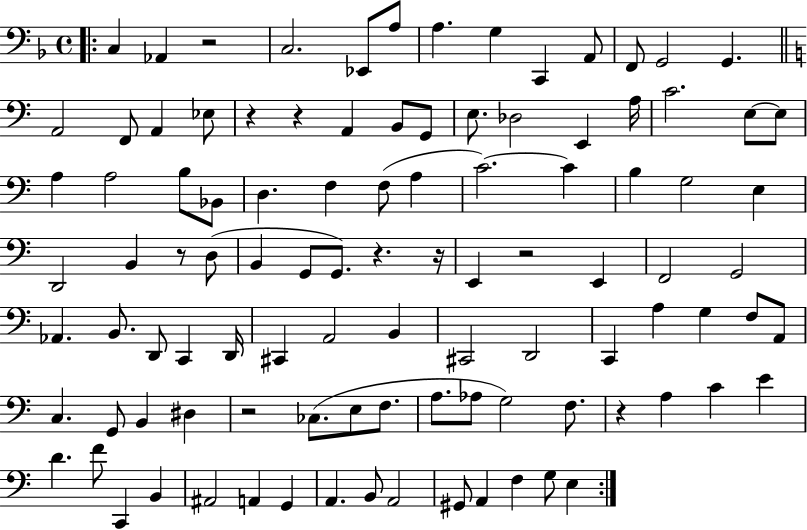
C3/q Ab2/q R/h C3/h. Eb2/e A3/e A3/q. G3/q C2/q A2/e F2/e G2/h G2/q. A2/h F2/e A2/q Eb3/e R/q R/q A2/q B2/e G2/e E3/e. Db3/h E2/q A3/s C4/h. E3/e E3/e A3/q A3/h B3/e Bb2/e D3/q. F3/q F3/e A3/q C4/h. C4/q B3/q G3/h E3/q D2/h B2/q R/e D3/e B2/q G2/e G2/e. R/q. R/s E2/q R/h E2/q F2/h G2/h Ab2/q. B2/e. D2/e C2/q D2/s C#2/q A2/h B2/q C#2/h D2/h C2/q A3/q G3/q F3/e A2/e C3/q. G2/e B2/q D#3/q R/h Cb3/e. E3/e F3/e. A3/e. Ab3/e G3/h F3/e. R/q A3/q C4/q E4/q D4/q. F4/e C2/q B2/q A#2/h A2/q G2/q A2/q. B2/e A2/h G#2/e A2/q F3/q G3/e E3/q